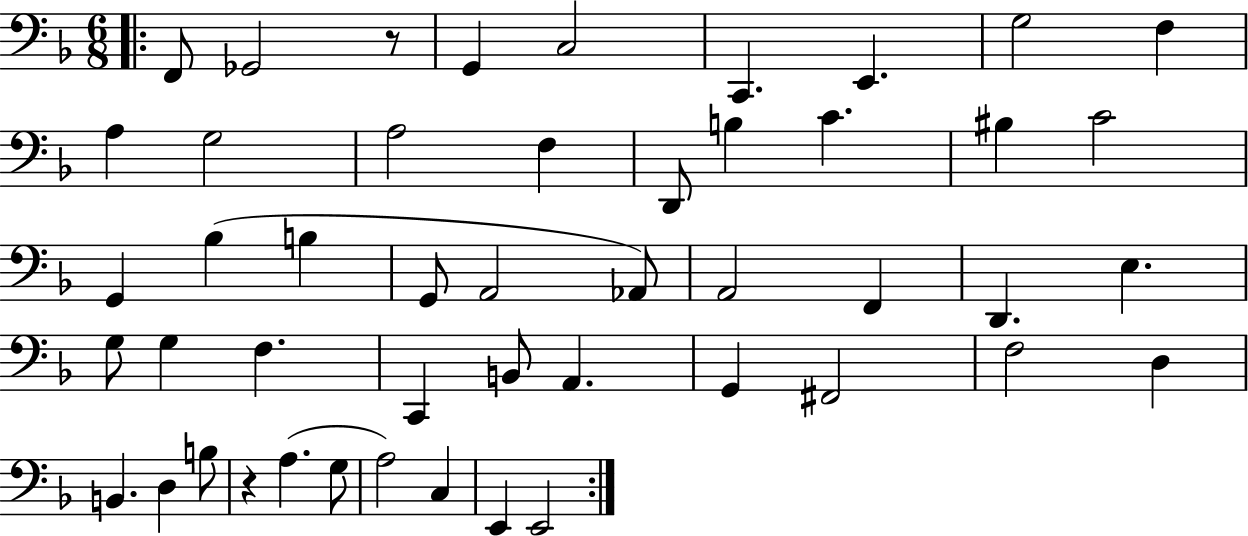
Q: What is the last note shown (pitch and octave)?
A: E2